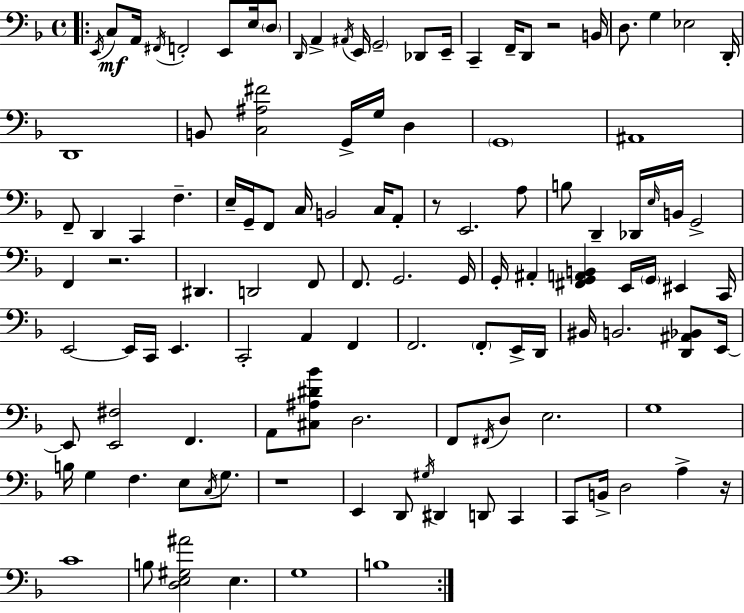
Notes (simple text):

{E2/s} C3/e A2/s {F#2/s} F2/h E2/e E3/s D3/e {D2/s} A2/q {A#2/s} E2/s G2/h Db2/e E2/s C2/q F2/s D2/e R/h B2/s D3/e. G3/q Eb3/h D2/s D2/w B2/e [C3,A#3,F#4]/h G2/s G3/s D3/q G2/w A#2/w F2/e D2/q C2/q F3/q. E3/s G2/s F2/e C3/s B2/h C3/s A2/e R/e E2/h. A3/e B3/e D2/q Db2/s {E3/s} B2/s G2/h F2/q R/h. D#2/q. D2/h F2/e F2/e. G2/h. G2/s G2/s A#2/q [F#2,G2,A2,B2]/q E2/s G2/s E#2/q C2/s E2/h E2/s C2/s E2/q. C2/h A2/q F2/q F2/h. F2/e E2/s D2/s B#2/s B2/h. [D2,A#2,Bb2]/e E2/s E2/e [E2,F#3]/h F2/q. A2/e [C#3,A#3,D#4,Bb4]/e D3/h. F2/e {F#2/s} D3/e E3/h. G3/w B3/s G3/q F3/q. E3/e {C3/s} G3/e. R/w E2/q D2/e {G#3/s} D#2/q D2/e C2/q C2/e B2/s D3/h A3/q R/s C4/w B3/e [D3,E3,G#3,A#4]/h E3/q. G3/w B3/w